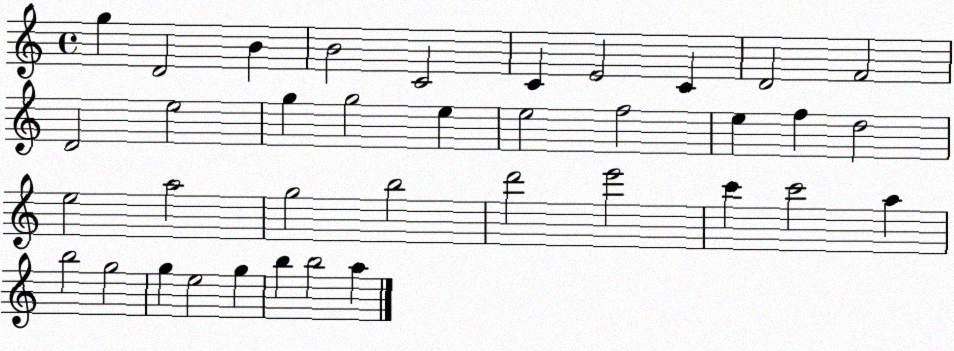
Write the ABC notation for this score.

X:1
T:
M:C
L:1/8
K:C
g2 D4 B2 | B4 C4 | C2 E4 C2 | D4 F4 |
D4 e4 | g2 g4 e2 | e4 f4 | e2 f2 d4 |
e4 a4 | g4 b4 | d'4 e'4 | c'2 c'4 a2 |
b4 g4 | g2 e4 g2 | b2 b4 a2 |]